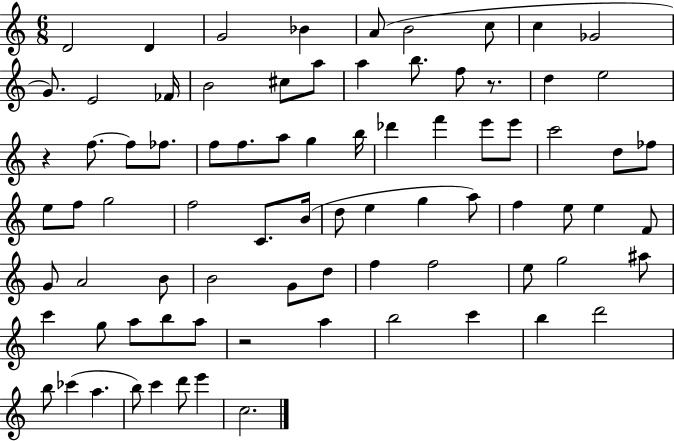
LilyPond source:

{
  \clef treble
  \numericTimeSignature
  \time 6/8
  \key c \major
  d'2 d'4 | g'2 bes'4 | a'8( b'2 c''8 | c''4 ges'2 | \break g'8.) e'2 fes'16 | b'2 cis''8 a''8 | a''4 b''8. f''8 r8. | d''4 e''2 | \break r4 f''8.~ f''8 fes''8. | f''8 f''8. a''8 g''4 b''16 | des'''4 f'''4 e'''8 e'''8 | c'''2 d''8 fes''8 | \break e''8 f''8 g''2 | f''2 c'8. b'16( | d''8 e''4 g''4 a''8) | f''4 e''8 e''4 f'8 | \break g'8 a'2 b'8 | b'2 g'8 d''8 | f''4 f''2 | e''8 g''2 ais''8 | \break c'''4 g''8 a''8 b''8 a''8 | r2 a''4 | b''2 c'''4 | b''4 d'''2 | \break b''8 ces'''4( a''4. | b''8) c'''4 d'''8 e'''4 | c''2. | \bar "|."
}